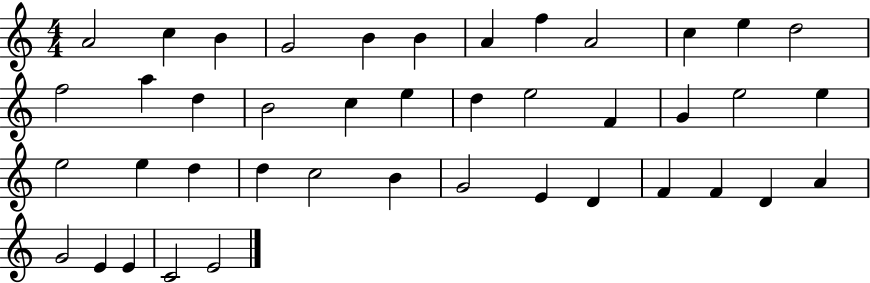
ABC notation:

X:1
T:
M:4/4
L:1/8
K:C
A4 c2 B2 | G4 B2 B2 | A2 f2 A4 | c2 e2 d4 |
f4 a2 d2 | B4 c2 e2 | d2 e4 F2 | G2 e4 e2 |
e4 e2 d2 | d2 c4 B2 | G4 E2 D2 | F2 F2 D2 A2 |
G4 E2 E2 | C4 E4 |]